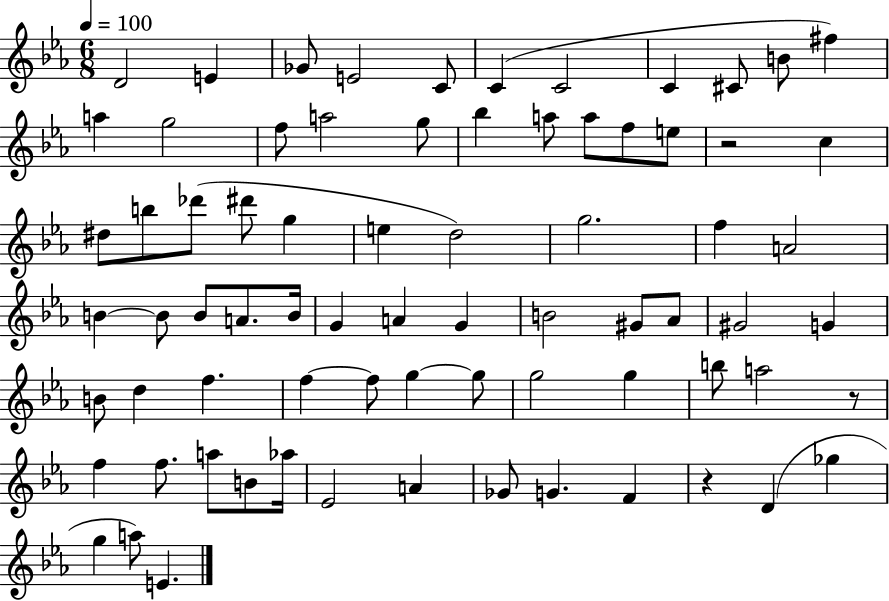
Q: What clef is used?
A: treble